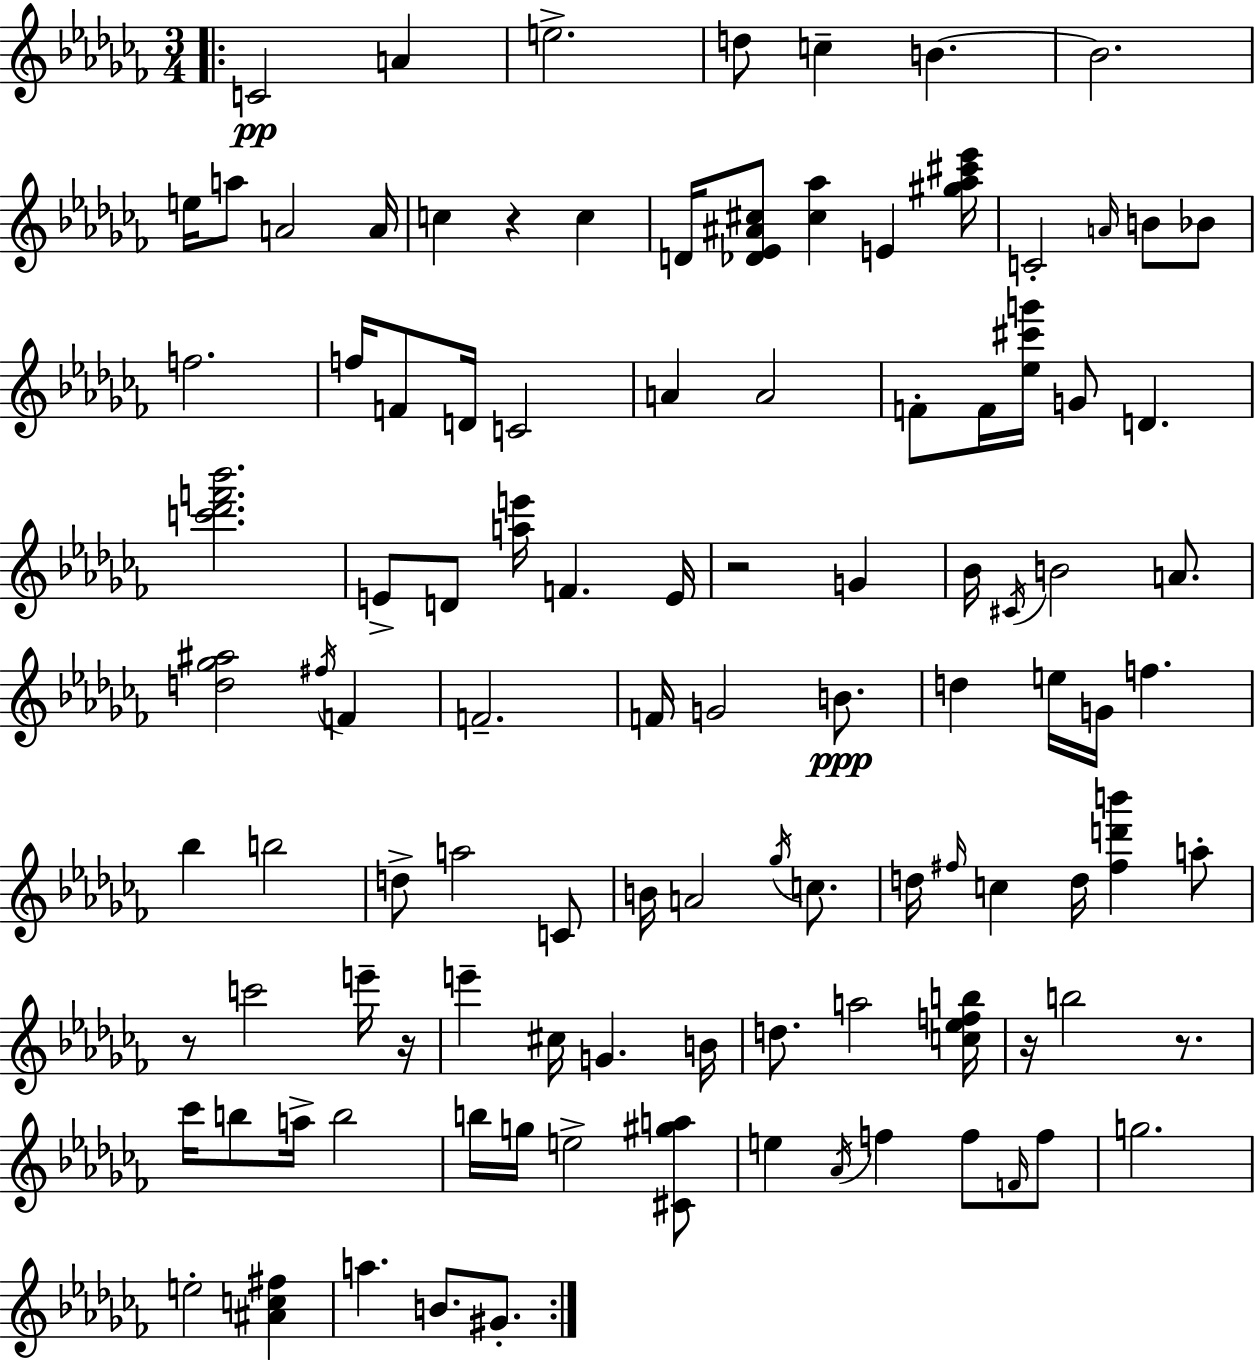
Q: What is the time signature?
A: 3/4